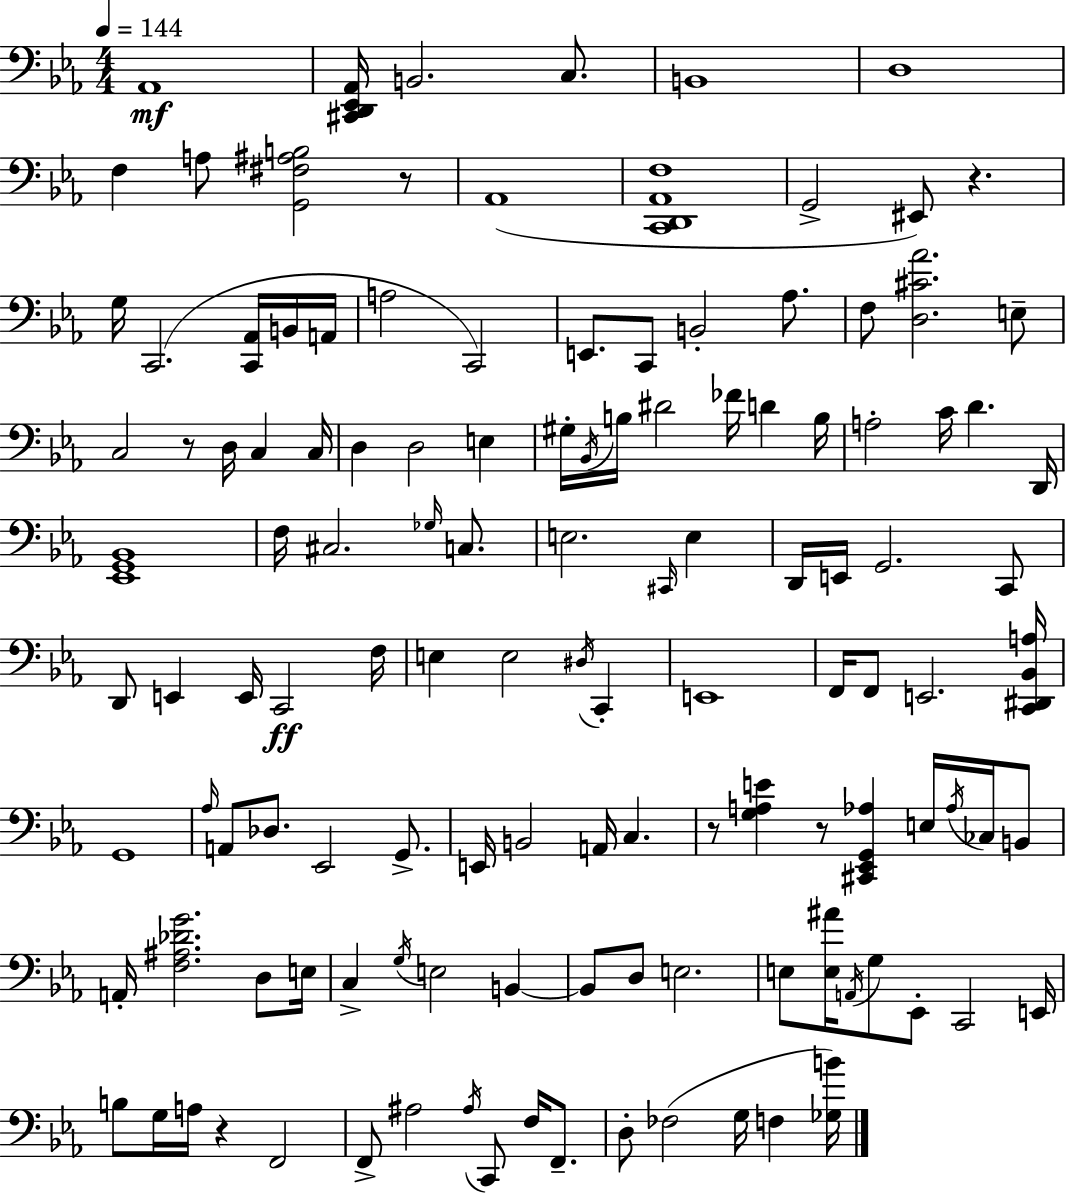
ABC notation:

X:1
T:
M:4/4
L:1/8
Q:1/4=144
K:Cm clef=bass
!mf!A,,8 | [^C,,D,,E,,A,,]/2 =B,,6 =C,3/2 | =B,,8 | D,8 |
F,2 =A, [G,,^F,^A,=B,]4 z | (A,,8 | [C,,D,,A,,F,]8 | !accent!G,,4 ^E,,) z3 |
G,/2 (C,,6 [C,,A,,]/2 =B,,/2 =A,,/2 | =A,4 C,,4) | =E,,3/2 C,, .=B,,4 A,3/2 | F, [D,^CA]6 !tenuto!=E, |
C,4 z D,/2 C,2 C,/2 | D,2 D,4 =E,2 | .^G,/2 {/B,,/2} =B,/2 ^D4 _F/2 =D2 =B,/2 | .=A,4 C/2 D3 D,,/2 |
[E,,G,,B,,]8 | F,/2 ^C,6 {_G,/2} =C,3/2 | =E,6 {^C,,/2} =E,2 | D,,/2 =E,,/2 G,,6 C,, |
D,, =E,,2 =E,,/2 !ff!C,,4 F,/2 | =E,2 =E,4 {/^D,/2} .C,,2 | =E,,8 | F,,/2 F,, =E,,6 [C,,^D,,B,,=A,]/2 |
G,,8 | {A,/2} =A,, _D,3/2 E,,4 !accent!G,,3/2 | =E,,/2 =B,,4 =A,,/2 C,3 | z [G,=A,=E]2 z [^C,,_E,,G,,_A,]2 =E,/2 {/_A,/2} _C,/2 =B,, |
.=A,,/2 [F,^A,_DG]6 =D, =E,/2 | !accent!C,2 {/G,/2} =E,4 =B,,2- | =B,, D, =E,6 | =E, [=E,^A]/2 {/=A,,/2} G, ._E,, C,,4 =E,,/2 |
=B, G,/2 =A,/2 z2 F,,4 | !accent!F,, ^A,4 {/^A,/2} C,, F,/2 !tenuto!F,,3/2 | .D, (_F,4 G,/2 =F,2 [_G,=B]/2) |]